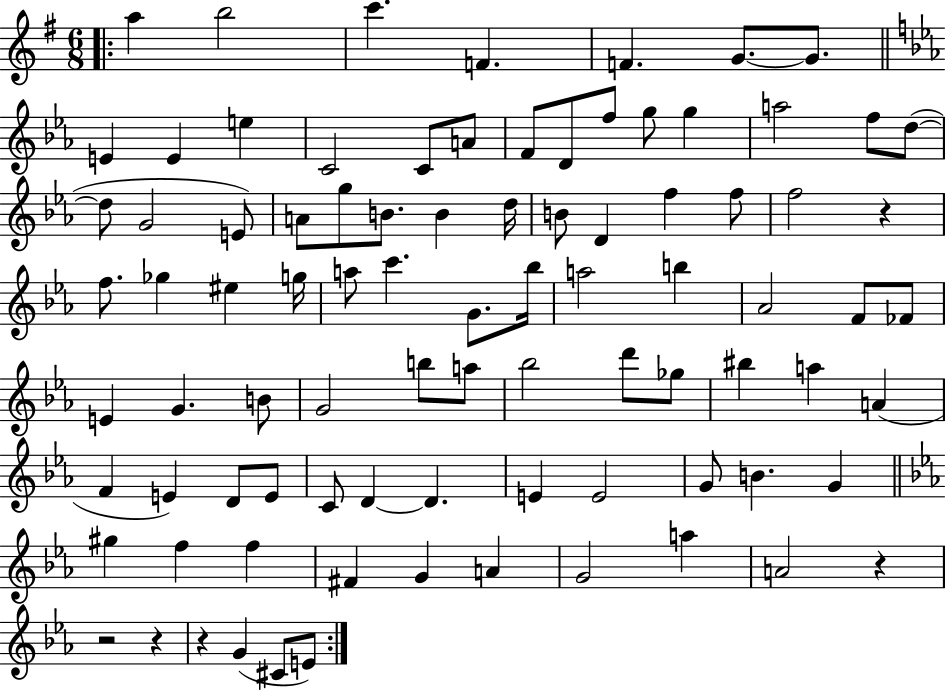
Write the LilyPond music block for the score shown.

{
  \clef treble
  \numericTimeSignature
  \time 6/8
  \key g \major
  \repeat volta 2 { \bar ".|:" a''4 b''2 | c'''4. f'4. | f'4. g'8.~ g'8. | \bar "||" \break \key c \minor e'4 e'4 e''4 | c'2 c'8 a'8 | f'8 d'8 f''8 g''8 g''4 | a''2 f''8 d''8~( | \break d''8 g'2 e'8) | a'8 g''8 b'8. b'4 d''16 | b'8 d'4 f''4 f''8 | f''2 r4 | \break f''8. ges''4 eis''4 g''16 | a''8 c'''4. g'8. bes''16 | a''2 b''4 | aes'2 f'8 fes'8 | \break e'4 g'4. b'8 | g'2 b''8 a''8 | bes''2 d'''8 ges''8 | bis''4 a''4 a'4( | \break f'4 e'4) d'8 e'8 | c'8 d'4~ d'4. | e'4 e'2 | g'8 b'4. g'4 | \break \bar "||" \break \key c \minor gis''4 f''4 f''4 | fis'4 g'4 a'4 | g'2 a''4 | a'2 r4 | \break r2 r4 | r4 g'4( cis'8 e'8) | }
}